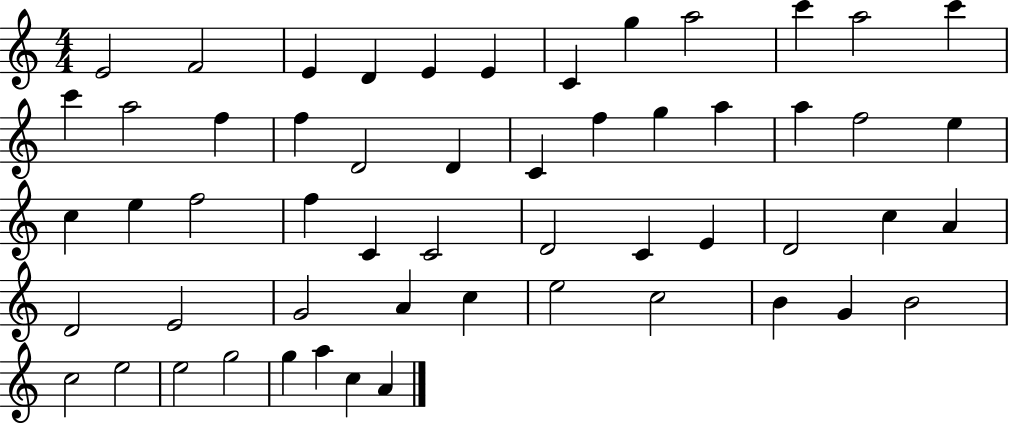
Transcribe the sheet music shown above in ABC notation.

X:1
T:
M:4/4
L:1/8
K:C
E4 F4 | E2 D2 E2 E2 | C2 g2 a4 | c'2 a4 c'2 |
c'2 a4 f2 | f2 D4 D2 | C2 f2 g2 a2 | a2 f4 e2 |
c2 e2 f4 | f2 C2 C4 | D4 C2 E2 | D4 c2 A2 |
D4 E4 | G4 A2 c2 | e4 c4 | B2 G2 B4 |
c4 e4 | e4 g4 | g2 a2 c2 A2 |]